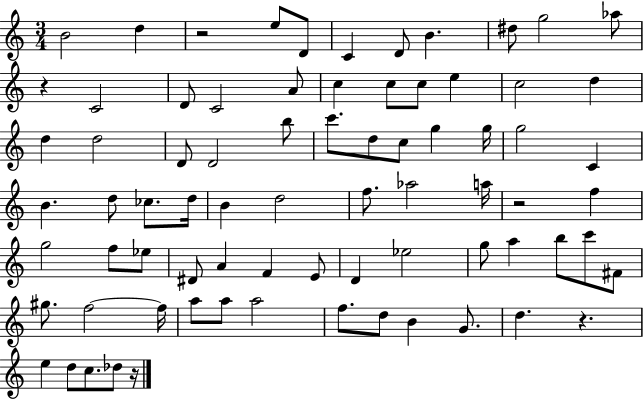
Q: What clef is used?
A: treble